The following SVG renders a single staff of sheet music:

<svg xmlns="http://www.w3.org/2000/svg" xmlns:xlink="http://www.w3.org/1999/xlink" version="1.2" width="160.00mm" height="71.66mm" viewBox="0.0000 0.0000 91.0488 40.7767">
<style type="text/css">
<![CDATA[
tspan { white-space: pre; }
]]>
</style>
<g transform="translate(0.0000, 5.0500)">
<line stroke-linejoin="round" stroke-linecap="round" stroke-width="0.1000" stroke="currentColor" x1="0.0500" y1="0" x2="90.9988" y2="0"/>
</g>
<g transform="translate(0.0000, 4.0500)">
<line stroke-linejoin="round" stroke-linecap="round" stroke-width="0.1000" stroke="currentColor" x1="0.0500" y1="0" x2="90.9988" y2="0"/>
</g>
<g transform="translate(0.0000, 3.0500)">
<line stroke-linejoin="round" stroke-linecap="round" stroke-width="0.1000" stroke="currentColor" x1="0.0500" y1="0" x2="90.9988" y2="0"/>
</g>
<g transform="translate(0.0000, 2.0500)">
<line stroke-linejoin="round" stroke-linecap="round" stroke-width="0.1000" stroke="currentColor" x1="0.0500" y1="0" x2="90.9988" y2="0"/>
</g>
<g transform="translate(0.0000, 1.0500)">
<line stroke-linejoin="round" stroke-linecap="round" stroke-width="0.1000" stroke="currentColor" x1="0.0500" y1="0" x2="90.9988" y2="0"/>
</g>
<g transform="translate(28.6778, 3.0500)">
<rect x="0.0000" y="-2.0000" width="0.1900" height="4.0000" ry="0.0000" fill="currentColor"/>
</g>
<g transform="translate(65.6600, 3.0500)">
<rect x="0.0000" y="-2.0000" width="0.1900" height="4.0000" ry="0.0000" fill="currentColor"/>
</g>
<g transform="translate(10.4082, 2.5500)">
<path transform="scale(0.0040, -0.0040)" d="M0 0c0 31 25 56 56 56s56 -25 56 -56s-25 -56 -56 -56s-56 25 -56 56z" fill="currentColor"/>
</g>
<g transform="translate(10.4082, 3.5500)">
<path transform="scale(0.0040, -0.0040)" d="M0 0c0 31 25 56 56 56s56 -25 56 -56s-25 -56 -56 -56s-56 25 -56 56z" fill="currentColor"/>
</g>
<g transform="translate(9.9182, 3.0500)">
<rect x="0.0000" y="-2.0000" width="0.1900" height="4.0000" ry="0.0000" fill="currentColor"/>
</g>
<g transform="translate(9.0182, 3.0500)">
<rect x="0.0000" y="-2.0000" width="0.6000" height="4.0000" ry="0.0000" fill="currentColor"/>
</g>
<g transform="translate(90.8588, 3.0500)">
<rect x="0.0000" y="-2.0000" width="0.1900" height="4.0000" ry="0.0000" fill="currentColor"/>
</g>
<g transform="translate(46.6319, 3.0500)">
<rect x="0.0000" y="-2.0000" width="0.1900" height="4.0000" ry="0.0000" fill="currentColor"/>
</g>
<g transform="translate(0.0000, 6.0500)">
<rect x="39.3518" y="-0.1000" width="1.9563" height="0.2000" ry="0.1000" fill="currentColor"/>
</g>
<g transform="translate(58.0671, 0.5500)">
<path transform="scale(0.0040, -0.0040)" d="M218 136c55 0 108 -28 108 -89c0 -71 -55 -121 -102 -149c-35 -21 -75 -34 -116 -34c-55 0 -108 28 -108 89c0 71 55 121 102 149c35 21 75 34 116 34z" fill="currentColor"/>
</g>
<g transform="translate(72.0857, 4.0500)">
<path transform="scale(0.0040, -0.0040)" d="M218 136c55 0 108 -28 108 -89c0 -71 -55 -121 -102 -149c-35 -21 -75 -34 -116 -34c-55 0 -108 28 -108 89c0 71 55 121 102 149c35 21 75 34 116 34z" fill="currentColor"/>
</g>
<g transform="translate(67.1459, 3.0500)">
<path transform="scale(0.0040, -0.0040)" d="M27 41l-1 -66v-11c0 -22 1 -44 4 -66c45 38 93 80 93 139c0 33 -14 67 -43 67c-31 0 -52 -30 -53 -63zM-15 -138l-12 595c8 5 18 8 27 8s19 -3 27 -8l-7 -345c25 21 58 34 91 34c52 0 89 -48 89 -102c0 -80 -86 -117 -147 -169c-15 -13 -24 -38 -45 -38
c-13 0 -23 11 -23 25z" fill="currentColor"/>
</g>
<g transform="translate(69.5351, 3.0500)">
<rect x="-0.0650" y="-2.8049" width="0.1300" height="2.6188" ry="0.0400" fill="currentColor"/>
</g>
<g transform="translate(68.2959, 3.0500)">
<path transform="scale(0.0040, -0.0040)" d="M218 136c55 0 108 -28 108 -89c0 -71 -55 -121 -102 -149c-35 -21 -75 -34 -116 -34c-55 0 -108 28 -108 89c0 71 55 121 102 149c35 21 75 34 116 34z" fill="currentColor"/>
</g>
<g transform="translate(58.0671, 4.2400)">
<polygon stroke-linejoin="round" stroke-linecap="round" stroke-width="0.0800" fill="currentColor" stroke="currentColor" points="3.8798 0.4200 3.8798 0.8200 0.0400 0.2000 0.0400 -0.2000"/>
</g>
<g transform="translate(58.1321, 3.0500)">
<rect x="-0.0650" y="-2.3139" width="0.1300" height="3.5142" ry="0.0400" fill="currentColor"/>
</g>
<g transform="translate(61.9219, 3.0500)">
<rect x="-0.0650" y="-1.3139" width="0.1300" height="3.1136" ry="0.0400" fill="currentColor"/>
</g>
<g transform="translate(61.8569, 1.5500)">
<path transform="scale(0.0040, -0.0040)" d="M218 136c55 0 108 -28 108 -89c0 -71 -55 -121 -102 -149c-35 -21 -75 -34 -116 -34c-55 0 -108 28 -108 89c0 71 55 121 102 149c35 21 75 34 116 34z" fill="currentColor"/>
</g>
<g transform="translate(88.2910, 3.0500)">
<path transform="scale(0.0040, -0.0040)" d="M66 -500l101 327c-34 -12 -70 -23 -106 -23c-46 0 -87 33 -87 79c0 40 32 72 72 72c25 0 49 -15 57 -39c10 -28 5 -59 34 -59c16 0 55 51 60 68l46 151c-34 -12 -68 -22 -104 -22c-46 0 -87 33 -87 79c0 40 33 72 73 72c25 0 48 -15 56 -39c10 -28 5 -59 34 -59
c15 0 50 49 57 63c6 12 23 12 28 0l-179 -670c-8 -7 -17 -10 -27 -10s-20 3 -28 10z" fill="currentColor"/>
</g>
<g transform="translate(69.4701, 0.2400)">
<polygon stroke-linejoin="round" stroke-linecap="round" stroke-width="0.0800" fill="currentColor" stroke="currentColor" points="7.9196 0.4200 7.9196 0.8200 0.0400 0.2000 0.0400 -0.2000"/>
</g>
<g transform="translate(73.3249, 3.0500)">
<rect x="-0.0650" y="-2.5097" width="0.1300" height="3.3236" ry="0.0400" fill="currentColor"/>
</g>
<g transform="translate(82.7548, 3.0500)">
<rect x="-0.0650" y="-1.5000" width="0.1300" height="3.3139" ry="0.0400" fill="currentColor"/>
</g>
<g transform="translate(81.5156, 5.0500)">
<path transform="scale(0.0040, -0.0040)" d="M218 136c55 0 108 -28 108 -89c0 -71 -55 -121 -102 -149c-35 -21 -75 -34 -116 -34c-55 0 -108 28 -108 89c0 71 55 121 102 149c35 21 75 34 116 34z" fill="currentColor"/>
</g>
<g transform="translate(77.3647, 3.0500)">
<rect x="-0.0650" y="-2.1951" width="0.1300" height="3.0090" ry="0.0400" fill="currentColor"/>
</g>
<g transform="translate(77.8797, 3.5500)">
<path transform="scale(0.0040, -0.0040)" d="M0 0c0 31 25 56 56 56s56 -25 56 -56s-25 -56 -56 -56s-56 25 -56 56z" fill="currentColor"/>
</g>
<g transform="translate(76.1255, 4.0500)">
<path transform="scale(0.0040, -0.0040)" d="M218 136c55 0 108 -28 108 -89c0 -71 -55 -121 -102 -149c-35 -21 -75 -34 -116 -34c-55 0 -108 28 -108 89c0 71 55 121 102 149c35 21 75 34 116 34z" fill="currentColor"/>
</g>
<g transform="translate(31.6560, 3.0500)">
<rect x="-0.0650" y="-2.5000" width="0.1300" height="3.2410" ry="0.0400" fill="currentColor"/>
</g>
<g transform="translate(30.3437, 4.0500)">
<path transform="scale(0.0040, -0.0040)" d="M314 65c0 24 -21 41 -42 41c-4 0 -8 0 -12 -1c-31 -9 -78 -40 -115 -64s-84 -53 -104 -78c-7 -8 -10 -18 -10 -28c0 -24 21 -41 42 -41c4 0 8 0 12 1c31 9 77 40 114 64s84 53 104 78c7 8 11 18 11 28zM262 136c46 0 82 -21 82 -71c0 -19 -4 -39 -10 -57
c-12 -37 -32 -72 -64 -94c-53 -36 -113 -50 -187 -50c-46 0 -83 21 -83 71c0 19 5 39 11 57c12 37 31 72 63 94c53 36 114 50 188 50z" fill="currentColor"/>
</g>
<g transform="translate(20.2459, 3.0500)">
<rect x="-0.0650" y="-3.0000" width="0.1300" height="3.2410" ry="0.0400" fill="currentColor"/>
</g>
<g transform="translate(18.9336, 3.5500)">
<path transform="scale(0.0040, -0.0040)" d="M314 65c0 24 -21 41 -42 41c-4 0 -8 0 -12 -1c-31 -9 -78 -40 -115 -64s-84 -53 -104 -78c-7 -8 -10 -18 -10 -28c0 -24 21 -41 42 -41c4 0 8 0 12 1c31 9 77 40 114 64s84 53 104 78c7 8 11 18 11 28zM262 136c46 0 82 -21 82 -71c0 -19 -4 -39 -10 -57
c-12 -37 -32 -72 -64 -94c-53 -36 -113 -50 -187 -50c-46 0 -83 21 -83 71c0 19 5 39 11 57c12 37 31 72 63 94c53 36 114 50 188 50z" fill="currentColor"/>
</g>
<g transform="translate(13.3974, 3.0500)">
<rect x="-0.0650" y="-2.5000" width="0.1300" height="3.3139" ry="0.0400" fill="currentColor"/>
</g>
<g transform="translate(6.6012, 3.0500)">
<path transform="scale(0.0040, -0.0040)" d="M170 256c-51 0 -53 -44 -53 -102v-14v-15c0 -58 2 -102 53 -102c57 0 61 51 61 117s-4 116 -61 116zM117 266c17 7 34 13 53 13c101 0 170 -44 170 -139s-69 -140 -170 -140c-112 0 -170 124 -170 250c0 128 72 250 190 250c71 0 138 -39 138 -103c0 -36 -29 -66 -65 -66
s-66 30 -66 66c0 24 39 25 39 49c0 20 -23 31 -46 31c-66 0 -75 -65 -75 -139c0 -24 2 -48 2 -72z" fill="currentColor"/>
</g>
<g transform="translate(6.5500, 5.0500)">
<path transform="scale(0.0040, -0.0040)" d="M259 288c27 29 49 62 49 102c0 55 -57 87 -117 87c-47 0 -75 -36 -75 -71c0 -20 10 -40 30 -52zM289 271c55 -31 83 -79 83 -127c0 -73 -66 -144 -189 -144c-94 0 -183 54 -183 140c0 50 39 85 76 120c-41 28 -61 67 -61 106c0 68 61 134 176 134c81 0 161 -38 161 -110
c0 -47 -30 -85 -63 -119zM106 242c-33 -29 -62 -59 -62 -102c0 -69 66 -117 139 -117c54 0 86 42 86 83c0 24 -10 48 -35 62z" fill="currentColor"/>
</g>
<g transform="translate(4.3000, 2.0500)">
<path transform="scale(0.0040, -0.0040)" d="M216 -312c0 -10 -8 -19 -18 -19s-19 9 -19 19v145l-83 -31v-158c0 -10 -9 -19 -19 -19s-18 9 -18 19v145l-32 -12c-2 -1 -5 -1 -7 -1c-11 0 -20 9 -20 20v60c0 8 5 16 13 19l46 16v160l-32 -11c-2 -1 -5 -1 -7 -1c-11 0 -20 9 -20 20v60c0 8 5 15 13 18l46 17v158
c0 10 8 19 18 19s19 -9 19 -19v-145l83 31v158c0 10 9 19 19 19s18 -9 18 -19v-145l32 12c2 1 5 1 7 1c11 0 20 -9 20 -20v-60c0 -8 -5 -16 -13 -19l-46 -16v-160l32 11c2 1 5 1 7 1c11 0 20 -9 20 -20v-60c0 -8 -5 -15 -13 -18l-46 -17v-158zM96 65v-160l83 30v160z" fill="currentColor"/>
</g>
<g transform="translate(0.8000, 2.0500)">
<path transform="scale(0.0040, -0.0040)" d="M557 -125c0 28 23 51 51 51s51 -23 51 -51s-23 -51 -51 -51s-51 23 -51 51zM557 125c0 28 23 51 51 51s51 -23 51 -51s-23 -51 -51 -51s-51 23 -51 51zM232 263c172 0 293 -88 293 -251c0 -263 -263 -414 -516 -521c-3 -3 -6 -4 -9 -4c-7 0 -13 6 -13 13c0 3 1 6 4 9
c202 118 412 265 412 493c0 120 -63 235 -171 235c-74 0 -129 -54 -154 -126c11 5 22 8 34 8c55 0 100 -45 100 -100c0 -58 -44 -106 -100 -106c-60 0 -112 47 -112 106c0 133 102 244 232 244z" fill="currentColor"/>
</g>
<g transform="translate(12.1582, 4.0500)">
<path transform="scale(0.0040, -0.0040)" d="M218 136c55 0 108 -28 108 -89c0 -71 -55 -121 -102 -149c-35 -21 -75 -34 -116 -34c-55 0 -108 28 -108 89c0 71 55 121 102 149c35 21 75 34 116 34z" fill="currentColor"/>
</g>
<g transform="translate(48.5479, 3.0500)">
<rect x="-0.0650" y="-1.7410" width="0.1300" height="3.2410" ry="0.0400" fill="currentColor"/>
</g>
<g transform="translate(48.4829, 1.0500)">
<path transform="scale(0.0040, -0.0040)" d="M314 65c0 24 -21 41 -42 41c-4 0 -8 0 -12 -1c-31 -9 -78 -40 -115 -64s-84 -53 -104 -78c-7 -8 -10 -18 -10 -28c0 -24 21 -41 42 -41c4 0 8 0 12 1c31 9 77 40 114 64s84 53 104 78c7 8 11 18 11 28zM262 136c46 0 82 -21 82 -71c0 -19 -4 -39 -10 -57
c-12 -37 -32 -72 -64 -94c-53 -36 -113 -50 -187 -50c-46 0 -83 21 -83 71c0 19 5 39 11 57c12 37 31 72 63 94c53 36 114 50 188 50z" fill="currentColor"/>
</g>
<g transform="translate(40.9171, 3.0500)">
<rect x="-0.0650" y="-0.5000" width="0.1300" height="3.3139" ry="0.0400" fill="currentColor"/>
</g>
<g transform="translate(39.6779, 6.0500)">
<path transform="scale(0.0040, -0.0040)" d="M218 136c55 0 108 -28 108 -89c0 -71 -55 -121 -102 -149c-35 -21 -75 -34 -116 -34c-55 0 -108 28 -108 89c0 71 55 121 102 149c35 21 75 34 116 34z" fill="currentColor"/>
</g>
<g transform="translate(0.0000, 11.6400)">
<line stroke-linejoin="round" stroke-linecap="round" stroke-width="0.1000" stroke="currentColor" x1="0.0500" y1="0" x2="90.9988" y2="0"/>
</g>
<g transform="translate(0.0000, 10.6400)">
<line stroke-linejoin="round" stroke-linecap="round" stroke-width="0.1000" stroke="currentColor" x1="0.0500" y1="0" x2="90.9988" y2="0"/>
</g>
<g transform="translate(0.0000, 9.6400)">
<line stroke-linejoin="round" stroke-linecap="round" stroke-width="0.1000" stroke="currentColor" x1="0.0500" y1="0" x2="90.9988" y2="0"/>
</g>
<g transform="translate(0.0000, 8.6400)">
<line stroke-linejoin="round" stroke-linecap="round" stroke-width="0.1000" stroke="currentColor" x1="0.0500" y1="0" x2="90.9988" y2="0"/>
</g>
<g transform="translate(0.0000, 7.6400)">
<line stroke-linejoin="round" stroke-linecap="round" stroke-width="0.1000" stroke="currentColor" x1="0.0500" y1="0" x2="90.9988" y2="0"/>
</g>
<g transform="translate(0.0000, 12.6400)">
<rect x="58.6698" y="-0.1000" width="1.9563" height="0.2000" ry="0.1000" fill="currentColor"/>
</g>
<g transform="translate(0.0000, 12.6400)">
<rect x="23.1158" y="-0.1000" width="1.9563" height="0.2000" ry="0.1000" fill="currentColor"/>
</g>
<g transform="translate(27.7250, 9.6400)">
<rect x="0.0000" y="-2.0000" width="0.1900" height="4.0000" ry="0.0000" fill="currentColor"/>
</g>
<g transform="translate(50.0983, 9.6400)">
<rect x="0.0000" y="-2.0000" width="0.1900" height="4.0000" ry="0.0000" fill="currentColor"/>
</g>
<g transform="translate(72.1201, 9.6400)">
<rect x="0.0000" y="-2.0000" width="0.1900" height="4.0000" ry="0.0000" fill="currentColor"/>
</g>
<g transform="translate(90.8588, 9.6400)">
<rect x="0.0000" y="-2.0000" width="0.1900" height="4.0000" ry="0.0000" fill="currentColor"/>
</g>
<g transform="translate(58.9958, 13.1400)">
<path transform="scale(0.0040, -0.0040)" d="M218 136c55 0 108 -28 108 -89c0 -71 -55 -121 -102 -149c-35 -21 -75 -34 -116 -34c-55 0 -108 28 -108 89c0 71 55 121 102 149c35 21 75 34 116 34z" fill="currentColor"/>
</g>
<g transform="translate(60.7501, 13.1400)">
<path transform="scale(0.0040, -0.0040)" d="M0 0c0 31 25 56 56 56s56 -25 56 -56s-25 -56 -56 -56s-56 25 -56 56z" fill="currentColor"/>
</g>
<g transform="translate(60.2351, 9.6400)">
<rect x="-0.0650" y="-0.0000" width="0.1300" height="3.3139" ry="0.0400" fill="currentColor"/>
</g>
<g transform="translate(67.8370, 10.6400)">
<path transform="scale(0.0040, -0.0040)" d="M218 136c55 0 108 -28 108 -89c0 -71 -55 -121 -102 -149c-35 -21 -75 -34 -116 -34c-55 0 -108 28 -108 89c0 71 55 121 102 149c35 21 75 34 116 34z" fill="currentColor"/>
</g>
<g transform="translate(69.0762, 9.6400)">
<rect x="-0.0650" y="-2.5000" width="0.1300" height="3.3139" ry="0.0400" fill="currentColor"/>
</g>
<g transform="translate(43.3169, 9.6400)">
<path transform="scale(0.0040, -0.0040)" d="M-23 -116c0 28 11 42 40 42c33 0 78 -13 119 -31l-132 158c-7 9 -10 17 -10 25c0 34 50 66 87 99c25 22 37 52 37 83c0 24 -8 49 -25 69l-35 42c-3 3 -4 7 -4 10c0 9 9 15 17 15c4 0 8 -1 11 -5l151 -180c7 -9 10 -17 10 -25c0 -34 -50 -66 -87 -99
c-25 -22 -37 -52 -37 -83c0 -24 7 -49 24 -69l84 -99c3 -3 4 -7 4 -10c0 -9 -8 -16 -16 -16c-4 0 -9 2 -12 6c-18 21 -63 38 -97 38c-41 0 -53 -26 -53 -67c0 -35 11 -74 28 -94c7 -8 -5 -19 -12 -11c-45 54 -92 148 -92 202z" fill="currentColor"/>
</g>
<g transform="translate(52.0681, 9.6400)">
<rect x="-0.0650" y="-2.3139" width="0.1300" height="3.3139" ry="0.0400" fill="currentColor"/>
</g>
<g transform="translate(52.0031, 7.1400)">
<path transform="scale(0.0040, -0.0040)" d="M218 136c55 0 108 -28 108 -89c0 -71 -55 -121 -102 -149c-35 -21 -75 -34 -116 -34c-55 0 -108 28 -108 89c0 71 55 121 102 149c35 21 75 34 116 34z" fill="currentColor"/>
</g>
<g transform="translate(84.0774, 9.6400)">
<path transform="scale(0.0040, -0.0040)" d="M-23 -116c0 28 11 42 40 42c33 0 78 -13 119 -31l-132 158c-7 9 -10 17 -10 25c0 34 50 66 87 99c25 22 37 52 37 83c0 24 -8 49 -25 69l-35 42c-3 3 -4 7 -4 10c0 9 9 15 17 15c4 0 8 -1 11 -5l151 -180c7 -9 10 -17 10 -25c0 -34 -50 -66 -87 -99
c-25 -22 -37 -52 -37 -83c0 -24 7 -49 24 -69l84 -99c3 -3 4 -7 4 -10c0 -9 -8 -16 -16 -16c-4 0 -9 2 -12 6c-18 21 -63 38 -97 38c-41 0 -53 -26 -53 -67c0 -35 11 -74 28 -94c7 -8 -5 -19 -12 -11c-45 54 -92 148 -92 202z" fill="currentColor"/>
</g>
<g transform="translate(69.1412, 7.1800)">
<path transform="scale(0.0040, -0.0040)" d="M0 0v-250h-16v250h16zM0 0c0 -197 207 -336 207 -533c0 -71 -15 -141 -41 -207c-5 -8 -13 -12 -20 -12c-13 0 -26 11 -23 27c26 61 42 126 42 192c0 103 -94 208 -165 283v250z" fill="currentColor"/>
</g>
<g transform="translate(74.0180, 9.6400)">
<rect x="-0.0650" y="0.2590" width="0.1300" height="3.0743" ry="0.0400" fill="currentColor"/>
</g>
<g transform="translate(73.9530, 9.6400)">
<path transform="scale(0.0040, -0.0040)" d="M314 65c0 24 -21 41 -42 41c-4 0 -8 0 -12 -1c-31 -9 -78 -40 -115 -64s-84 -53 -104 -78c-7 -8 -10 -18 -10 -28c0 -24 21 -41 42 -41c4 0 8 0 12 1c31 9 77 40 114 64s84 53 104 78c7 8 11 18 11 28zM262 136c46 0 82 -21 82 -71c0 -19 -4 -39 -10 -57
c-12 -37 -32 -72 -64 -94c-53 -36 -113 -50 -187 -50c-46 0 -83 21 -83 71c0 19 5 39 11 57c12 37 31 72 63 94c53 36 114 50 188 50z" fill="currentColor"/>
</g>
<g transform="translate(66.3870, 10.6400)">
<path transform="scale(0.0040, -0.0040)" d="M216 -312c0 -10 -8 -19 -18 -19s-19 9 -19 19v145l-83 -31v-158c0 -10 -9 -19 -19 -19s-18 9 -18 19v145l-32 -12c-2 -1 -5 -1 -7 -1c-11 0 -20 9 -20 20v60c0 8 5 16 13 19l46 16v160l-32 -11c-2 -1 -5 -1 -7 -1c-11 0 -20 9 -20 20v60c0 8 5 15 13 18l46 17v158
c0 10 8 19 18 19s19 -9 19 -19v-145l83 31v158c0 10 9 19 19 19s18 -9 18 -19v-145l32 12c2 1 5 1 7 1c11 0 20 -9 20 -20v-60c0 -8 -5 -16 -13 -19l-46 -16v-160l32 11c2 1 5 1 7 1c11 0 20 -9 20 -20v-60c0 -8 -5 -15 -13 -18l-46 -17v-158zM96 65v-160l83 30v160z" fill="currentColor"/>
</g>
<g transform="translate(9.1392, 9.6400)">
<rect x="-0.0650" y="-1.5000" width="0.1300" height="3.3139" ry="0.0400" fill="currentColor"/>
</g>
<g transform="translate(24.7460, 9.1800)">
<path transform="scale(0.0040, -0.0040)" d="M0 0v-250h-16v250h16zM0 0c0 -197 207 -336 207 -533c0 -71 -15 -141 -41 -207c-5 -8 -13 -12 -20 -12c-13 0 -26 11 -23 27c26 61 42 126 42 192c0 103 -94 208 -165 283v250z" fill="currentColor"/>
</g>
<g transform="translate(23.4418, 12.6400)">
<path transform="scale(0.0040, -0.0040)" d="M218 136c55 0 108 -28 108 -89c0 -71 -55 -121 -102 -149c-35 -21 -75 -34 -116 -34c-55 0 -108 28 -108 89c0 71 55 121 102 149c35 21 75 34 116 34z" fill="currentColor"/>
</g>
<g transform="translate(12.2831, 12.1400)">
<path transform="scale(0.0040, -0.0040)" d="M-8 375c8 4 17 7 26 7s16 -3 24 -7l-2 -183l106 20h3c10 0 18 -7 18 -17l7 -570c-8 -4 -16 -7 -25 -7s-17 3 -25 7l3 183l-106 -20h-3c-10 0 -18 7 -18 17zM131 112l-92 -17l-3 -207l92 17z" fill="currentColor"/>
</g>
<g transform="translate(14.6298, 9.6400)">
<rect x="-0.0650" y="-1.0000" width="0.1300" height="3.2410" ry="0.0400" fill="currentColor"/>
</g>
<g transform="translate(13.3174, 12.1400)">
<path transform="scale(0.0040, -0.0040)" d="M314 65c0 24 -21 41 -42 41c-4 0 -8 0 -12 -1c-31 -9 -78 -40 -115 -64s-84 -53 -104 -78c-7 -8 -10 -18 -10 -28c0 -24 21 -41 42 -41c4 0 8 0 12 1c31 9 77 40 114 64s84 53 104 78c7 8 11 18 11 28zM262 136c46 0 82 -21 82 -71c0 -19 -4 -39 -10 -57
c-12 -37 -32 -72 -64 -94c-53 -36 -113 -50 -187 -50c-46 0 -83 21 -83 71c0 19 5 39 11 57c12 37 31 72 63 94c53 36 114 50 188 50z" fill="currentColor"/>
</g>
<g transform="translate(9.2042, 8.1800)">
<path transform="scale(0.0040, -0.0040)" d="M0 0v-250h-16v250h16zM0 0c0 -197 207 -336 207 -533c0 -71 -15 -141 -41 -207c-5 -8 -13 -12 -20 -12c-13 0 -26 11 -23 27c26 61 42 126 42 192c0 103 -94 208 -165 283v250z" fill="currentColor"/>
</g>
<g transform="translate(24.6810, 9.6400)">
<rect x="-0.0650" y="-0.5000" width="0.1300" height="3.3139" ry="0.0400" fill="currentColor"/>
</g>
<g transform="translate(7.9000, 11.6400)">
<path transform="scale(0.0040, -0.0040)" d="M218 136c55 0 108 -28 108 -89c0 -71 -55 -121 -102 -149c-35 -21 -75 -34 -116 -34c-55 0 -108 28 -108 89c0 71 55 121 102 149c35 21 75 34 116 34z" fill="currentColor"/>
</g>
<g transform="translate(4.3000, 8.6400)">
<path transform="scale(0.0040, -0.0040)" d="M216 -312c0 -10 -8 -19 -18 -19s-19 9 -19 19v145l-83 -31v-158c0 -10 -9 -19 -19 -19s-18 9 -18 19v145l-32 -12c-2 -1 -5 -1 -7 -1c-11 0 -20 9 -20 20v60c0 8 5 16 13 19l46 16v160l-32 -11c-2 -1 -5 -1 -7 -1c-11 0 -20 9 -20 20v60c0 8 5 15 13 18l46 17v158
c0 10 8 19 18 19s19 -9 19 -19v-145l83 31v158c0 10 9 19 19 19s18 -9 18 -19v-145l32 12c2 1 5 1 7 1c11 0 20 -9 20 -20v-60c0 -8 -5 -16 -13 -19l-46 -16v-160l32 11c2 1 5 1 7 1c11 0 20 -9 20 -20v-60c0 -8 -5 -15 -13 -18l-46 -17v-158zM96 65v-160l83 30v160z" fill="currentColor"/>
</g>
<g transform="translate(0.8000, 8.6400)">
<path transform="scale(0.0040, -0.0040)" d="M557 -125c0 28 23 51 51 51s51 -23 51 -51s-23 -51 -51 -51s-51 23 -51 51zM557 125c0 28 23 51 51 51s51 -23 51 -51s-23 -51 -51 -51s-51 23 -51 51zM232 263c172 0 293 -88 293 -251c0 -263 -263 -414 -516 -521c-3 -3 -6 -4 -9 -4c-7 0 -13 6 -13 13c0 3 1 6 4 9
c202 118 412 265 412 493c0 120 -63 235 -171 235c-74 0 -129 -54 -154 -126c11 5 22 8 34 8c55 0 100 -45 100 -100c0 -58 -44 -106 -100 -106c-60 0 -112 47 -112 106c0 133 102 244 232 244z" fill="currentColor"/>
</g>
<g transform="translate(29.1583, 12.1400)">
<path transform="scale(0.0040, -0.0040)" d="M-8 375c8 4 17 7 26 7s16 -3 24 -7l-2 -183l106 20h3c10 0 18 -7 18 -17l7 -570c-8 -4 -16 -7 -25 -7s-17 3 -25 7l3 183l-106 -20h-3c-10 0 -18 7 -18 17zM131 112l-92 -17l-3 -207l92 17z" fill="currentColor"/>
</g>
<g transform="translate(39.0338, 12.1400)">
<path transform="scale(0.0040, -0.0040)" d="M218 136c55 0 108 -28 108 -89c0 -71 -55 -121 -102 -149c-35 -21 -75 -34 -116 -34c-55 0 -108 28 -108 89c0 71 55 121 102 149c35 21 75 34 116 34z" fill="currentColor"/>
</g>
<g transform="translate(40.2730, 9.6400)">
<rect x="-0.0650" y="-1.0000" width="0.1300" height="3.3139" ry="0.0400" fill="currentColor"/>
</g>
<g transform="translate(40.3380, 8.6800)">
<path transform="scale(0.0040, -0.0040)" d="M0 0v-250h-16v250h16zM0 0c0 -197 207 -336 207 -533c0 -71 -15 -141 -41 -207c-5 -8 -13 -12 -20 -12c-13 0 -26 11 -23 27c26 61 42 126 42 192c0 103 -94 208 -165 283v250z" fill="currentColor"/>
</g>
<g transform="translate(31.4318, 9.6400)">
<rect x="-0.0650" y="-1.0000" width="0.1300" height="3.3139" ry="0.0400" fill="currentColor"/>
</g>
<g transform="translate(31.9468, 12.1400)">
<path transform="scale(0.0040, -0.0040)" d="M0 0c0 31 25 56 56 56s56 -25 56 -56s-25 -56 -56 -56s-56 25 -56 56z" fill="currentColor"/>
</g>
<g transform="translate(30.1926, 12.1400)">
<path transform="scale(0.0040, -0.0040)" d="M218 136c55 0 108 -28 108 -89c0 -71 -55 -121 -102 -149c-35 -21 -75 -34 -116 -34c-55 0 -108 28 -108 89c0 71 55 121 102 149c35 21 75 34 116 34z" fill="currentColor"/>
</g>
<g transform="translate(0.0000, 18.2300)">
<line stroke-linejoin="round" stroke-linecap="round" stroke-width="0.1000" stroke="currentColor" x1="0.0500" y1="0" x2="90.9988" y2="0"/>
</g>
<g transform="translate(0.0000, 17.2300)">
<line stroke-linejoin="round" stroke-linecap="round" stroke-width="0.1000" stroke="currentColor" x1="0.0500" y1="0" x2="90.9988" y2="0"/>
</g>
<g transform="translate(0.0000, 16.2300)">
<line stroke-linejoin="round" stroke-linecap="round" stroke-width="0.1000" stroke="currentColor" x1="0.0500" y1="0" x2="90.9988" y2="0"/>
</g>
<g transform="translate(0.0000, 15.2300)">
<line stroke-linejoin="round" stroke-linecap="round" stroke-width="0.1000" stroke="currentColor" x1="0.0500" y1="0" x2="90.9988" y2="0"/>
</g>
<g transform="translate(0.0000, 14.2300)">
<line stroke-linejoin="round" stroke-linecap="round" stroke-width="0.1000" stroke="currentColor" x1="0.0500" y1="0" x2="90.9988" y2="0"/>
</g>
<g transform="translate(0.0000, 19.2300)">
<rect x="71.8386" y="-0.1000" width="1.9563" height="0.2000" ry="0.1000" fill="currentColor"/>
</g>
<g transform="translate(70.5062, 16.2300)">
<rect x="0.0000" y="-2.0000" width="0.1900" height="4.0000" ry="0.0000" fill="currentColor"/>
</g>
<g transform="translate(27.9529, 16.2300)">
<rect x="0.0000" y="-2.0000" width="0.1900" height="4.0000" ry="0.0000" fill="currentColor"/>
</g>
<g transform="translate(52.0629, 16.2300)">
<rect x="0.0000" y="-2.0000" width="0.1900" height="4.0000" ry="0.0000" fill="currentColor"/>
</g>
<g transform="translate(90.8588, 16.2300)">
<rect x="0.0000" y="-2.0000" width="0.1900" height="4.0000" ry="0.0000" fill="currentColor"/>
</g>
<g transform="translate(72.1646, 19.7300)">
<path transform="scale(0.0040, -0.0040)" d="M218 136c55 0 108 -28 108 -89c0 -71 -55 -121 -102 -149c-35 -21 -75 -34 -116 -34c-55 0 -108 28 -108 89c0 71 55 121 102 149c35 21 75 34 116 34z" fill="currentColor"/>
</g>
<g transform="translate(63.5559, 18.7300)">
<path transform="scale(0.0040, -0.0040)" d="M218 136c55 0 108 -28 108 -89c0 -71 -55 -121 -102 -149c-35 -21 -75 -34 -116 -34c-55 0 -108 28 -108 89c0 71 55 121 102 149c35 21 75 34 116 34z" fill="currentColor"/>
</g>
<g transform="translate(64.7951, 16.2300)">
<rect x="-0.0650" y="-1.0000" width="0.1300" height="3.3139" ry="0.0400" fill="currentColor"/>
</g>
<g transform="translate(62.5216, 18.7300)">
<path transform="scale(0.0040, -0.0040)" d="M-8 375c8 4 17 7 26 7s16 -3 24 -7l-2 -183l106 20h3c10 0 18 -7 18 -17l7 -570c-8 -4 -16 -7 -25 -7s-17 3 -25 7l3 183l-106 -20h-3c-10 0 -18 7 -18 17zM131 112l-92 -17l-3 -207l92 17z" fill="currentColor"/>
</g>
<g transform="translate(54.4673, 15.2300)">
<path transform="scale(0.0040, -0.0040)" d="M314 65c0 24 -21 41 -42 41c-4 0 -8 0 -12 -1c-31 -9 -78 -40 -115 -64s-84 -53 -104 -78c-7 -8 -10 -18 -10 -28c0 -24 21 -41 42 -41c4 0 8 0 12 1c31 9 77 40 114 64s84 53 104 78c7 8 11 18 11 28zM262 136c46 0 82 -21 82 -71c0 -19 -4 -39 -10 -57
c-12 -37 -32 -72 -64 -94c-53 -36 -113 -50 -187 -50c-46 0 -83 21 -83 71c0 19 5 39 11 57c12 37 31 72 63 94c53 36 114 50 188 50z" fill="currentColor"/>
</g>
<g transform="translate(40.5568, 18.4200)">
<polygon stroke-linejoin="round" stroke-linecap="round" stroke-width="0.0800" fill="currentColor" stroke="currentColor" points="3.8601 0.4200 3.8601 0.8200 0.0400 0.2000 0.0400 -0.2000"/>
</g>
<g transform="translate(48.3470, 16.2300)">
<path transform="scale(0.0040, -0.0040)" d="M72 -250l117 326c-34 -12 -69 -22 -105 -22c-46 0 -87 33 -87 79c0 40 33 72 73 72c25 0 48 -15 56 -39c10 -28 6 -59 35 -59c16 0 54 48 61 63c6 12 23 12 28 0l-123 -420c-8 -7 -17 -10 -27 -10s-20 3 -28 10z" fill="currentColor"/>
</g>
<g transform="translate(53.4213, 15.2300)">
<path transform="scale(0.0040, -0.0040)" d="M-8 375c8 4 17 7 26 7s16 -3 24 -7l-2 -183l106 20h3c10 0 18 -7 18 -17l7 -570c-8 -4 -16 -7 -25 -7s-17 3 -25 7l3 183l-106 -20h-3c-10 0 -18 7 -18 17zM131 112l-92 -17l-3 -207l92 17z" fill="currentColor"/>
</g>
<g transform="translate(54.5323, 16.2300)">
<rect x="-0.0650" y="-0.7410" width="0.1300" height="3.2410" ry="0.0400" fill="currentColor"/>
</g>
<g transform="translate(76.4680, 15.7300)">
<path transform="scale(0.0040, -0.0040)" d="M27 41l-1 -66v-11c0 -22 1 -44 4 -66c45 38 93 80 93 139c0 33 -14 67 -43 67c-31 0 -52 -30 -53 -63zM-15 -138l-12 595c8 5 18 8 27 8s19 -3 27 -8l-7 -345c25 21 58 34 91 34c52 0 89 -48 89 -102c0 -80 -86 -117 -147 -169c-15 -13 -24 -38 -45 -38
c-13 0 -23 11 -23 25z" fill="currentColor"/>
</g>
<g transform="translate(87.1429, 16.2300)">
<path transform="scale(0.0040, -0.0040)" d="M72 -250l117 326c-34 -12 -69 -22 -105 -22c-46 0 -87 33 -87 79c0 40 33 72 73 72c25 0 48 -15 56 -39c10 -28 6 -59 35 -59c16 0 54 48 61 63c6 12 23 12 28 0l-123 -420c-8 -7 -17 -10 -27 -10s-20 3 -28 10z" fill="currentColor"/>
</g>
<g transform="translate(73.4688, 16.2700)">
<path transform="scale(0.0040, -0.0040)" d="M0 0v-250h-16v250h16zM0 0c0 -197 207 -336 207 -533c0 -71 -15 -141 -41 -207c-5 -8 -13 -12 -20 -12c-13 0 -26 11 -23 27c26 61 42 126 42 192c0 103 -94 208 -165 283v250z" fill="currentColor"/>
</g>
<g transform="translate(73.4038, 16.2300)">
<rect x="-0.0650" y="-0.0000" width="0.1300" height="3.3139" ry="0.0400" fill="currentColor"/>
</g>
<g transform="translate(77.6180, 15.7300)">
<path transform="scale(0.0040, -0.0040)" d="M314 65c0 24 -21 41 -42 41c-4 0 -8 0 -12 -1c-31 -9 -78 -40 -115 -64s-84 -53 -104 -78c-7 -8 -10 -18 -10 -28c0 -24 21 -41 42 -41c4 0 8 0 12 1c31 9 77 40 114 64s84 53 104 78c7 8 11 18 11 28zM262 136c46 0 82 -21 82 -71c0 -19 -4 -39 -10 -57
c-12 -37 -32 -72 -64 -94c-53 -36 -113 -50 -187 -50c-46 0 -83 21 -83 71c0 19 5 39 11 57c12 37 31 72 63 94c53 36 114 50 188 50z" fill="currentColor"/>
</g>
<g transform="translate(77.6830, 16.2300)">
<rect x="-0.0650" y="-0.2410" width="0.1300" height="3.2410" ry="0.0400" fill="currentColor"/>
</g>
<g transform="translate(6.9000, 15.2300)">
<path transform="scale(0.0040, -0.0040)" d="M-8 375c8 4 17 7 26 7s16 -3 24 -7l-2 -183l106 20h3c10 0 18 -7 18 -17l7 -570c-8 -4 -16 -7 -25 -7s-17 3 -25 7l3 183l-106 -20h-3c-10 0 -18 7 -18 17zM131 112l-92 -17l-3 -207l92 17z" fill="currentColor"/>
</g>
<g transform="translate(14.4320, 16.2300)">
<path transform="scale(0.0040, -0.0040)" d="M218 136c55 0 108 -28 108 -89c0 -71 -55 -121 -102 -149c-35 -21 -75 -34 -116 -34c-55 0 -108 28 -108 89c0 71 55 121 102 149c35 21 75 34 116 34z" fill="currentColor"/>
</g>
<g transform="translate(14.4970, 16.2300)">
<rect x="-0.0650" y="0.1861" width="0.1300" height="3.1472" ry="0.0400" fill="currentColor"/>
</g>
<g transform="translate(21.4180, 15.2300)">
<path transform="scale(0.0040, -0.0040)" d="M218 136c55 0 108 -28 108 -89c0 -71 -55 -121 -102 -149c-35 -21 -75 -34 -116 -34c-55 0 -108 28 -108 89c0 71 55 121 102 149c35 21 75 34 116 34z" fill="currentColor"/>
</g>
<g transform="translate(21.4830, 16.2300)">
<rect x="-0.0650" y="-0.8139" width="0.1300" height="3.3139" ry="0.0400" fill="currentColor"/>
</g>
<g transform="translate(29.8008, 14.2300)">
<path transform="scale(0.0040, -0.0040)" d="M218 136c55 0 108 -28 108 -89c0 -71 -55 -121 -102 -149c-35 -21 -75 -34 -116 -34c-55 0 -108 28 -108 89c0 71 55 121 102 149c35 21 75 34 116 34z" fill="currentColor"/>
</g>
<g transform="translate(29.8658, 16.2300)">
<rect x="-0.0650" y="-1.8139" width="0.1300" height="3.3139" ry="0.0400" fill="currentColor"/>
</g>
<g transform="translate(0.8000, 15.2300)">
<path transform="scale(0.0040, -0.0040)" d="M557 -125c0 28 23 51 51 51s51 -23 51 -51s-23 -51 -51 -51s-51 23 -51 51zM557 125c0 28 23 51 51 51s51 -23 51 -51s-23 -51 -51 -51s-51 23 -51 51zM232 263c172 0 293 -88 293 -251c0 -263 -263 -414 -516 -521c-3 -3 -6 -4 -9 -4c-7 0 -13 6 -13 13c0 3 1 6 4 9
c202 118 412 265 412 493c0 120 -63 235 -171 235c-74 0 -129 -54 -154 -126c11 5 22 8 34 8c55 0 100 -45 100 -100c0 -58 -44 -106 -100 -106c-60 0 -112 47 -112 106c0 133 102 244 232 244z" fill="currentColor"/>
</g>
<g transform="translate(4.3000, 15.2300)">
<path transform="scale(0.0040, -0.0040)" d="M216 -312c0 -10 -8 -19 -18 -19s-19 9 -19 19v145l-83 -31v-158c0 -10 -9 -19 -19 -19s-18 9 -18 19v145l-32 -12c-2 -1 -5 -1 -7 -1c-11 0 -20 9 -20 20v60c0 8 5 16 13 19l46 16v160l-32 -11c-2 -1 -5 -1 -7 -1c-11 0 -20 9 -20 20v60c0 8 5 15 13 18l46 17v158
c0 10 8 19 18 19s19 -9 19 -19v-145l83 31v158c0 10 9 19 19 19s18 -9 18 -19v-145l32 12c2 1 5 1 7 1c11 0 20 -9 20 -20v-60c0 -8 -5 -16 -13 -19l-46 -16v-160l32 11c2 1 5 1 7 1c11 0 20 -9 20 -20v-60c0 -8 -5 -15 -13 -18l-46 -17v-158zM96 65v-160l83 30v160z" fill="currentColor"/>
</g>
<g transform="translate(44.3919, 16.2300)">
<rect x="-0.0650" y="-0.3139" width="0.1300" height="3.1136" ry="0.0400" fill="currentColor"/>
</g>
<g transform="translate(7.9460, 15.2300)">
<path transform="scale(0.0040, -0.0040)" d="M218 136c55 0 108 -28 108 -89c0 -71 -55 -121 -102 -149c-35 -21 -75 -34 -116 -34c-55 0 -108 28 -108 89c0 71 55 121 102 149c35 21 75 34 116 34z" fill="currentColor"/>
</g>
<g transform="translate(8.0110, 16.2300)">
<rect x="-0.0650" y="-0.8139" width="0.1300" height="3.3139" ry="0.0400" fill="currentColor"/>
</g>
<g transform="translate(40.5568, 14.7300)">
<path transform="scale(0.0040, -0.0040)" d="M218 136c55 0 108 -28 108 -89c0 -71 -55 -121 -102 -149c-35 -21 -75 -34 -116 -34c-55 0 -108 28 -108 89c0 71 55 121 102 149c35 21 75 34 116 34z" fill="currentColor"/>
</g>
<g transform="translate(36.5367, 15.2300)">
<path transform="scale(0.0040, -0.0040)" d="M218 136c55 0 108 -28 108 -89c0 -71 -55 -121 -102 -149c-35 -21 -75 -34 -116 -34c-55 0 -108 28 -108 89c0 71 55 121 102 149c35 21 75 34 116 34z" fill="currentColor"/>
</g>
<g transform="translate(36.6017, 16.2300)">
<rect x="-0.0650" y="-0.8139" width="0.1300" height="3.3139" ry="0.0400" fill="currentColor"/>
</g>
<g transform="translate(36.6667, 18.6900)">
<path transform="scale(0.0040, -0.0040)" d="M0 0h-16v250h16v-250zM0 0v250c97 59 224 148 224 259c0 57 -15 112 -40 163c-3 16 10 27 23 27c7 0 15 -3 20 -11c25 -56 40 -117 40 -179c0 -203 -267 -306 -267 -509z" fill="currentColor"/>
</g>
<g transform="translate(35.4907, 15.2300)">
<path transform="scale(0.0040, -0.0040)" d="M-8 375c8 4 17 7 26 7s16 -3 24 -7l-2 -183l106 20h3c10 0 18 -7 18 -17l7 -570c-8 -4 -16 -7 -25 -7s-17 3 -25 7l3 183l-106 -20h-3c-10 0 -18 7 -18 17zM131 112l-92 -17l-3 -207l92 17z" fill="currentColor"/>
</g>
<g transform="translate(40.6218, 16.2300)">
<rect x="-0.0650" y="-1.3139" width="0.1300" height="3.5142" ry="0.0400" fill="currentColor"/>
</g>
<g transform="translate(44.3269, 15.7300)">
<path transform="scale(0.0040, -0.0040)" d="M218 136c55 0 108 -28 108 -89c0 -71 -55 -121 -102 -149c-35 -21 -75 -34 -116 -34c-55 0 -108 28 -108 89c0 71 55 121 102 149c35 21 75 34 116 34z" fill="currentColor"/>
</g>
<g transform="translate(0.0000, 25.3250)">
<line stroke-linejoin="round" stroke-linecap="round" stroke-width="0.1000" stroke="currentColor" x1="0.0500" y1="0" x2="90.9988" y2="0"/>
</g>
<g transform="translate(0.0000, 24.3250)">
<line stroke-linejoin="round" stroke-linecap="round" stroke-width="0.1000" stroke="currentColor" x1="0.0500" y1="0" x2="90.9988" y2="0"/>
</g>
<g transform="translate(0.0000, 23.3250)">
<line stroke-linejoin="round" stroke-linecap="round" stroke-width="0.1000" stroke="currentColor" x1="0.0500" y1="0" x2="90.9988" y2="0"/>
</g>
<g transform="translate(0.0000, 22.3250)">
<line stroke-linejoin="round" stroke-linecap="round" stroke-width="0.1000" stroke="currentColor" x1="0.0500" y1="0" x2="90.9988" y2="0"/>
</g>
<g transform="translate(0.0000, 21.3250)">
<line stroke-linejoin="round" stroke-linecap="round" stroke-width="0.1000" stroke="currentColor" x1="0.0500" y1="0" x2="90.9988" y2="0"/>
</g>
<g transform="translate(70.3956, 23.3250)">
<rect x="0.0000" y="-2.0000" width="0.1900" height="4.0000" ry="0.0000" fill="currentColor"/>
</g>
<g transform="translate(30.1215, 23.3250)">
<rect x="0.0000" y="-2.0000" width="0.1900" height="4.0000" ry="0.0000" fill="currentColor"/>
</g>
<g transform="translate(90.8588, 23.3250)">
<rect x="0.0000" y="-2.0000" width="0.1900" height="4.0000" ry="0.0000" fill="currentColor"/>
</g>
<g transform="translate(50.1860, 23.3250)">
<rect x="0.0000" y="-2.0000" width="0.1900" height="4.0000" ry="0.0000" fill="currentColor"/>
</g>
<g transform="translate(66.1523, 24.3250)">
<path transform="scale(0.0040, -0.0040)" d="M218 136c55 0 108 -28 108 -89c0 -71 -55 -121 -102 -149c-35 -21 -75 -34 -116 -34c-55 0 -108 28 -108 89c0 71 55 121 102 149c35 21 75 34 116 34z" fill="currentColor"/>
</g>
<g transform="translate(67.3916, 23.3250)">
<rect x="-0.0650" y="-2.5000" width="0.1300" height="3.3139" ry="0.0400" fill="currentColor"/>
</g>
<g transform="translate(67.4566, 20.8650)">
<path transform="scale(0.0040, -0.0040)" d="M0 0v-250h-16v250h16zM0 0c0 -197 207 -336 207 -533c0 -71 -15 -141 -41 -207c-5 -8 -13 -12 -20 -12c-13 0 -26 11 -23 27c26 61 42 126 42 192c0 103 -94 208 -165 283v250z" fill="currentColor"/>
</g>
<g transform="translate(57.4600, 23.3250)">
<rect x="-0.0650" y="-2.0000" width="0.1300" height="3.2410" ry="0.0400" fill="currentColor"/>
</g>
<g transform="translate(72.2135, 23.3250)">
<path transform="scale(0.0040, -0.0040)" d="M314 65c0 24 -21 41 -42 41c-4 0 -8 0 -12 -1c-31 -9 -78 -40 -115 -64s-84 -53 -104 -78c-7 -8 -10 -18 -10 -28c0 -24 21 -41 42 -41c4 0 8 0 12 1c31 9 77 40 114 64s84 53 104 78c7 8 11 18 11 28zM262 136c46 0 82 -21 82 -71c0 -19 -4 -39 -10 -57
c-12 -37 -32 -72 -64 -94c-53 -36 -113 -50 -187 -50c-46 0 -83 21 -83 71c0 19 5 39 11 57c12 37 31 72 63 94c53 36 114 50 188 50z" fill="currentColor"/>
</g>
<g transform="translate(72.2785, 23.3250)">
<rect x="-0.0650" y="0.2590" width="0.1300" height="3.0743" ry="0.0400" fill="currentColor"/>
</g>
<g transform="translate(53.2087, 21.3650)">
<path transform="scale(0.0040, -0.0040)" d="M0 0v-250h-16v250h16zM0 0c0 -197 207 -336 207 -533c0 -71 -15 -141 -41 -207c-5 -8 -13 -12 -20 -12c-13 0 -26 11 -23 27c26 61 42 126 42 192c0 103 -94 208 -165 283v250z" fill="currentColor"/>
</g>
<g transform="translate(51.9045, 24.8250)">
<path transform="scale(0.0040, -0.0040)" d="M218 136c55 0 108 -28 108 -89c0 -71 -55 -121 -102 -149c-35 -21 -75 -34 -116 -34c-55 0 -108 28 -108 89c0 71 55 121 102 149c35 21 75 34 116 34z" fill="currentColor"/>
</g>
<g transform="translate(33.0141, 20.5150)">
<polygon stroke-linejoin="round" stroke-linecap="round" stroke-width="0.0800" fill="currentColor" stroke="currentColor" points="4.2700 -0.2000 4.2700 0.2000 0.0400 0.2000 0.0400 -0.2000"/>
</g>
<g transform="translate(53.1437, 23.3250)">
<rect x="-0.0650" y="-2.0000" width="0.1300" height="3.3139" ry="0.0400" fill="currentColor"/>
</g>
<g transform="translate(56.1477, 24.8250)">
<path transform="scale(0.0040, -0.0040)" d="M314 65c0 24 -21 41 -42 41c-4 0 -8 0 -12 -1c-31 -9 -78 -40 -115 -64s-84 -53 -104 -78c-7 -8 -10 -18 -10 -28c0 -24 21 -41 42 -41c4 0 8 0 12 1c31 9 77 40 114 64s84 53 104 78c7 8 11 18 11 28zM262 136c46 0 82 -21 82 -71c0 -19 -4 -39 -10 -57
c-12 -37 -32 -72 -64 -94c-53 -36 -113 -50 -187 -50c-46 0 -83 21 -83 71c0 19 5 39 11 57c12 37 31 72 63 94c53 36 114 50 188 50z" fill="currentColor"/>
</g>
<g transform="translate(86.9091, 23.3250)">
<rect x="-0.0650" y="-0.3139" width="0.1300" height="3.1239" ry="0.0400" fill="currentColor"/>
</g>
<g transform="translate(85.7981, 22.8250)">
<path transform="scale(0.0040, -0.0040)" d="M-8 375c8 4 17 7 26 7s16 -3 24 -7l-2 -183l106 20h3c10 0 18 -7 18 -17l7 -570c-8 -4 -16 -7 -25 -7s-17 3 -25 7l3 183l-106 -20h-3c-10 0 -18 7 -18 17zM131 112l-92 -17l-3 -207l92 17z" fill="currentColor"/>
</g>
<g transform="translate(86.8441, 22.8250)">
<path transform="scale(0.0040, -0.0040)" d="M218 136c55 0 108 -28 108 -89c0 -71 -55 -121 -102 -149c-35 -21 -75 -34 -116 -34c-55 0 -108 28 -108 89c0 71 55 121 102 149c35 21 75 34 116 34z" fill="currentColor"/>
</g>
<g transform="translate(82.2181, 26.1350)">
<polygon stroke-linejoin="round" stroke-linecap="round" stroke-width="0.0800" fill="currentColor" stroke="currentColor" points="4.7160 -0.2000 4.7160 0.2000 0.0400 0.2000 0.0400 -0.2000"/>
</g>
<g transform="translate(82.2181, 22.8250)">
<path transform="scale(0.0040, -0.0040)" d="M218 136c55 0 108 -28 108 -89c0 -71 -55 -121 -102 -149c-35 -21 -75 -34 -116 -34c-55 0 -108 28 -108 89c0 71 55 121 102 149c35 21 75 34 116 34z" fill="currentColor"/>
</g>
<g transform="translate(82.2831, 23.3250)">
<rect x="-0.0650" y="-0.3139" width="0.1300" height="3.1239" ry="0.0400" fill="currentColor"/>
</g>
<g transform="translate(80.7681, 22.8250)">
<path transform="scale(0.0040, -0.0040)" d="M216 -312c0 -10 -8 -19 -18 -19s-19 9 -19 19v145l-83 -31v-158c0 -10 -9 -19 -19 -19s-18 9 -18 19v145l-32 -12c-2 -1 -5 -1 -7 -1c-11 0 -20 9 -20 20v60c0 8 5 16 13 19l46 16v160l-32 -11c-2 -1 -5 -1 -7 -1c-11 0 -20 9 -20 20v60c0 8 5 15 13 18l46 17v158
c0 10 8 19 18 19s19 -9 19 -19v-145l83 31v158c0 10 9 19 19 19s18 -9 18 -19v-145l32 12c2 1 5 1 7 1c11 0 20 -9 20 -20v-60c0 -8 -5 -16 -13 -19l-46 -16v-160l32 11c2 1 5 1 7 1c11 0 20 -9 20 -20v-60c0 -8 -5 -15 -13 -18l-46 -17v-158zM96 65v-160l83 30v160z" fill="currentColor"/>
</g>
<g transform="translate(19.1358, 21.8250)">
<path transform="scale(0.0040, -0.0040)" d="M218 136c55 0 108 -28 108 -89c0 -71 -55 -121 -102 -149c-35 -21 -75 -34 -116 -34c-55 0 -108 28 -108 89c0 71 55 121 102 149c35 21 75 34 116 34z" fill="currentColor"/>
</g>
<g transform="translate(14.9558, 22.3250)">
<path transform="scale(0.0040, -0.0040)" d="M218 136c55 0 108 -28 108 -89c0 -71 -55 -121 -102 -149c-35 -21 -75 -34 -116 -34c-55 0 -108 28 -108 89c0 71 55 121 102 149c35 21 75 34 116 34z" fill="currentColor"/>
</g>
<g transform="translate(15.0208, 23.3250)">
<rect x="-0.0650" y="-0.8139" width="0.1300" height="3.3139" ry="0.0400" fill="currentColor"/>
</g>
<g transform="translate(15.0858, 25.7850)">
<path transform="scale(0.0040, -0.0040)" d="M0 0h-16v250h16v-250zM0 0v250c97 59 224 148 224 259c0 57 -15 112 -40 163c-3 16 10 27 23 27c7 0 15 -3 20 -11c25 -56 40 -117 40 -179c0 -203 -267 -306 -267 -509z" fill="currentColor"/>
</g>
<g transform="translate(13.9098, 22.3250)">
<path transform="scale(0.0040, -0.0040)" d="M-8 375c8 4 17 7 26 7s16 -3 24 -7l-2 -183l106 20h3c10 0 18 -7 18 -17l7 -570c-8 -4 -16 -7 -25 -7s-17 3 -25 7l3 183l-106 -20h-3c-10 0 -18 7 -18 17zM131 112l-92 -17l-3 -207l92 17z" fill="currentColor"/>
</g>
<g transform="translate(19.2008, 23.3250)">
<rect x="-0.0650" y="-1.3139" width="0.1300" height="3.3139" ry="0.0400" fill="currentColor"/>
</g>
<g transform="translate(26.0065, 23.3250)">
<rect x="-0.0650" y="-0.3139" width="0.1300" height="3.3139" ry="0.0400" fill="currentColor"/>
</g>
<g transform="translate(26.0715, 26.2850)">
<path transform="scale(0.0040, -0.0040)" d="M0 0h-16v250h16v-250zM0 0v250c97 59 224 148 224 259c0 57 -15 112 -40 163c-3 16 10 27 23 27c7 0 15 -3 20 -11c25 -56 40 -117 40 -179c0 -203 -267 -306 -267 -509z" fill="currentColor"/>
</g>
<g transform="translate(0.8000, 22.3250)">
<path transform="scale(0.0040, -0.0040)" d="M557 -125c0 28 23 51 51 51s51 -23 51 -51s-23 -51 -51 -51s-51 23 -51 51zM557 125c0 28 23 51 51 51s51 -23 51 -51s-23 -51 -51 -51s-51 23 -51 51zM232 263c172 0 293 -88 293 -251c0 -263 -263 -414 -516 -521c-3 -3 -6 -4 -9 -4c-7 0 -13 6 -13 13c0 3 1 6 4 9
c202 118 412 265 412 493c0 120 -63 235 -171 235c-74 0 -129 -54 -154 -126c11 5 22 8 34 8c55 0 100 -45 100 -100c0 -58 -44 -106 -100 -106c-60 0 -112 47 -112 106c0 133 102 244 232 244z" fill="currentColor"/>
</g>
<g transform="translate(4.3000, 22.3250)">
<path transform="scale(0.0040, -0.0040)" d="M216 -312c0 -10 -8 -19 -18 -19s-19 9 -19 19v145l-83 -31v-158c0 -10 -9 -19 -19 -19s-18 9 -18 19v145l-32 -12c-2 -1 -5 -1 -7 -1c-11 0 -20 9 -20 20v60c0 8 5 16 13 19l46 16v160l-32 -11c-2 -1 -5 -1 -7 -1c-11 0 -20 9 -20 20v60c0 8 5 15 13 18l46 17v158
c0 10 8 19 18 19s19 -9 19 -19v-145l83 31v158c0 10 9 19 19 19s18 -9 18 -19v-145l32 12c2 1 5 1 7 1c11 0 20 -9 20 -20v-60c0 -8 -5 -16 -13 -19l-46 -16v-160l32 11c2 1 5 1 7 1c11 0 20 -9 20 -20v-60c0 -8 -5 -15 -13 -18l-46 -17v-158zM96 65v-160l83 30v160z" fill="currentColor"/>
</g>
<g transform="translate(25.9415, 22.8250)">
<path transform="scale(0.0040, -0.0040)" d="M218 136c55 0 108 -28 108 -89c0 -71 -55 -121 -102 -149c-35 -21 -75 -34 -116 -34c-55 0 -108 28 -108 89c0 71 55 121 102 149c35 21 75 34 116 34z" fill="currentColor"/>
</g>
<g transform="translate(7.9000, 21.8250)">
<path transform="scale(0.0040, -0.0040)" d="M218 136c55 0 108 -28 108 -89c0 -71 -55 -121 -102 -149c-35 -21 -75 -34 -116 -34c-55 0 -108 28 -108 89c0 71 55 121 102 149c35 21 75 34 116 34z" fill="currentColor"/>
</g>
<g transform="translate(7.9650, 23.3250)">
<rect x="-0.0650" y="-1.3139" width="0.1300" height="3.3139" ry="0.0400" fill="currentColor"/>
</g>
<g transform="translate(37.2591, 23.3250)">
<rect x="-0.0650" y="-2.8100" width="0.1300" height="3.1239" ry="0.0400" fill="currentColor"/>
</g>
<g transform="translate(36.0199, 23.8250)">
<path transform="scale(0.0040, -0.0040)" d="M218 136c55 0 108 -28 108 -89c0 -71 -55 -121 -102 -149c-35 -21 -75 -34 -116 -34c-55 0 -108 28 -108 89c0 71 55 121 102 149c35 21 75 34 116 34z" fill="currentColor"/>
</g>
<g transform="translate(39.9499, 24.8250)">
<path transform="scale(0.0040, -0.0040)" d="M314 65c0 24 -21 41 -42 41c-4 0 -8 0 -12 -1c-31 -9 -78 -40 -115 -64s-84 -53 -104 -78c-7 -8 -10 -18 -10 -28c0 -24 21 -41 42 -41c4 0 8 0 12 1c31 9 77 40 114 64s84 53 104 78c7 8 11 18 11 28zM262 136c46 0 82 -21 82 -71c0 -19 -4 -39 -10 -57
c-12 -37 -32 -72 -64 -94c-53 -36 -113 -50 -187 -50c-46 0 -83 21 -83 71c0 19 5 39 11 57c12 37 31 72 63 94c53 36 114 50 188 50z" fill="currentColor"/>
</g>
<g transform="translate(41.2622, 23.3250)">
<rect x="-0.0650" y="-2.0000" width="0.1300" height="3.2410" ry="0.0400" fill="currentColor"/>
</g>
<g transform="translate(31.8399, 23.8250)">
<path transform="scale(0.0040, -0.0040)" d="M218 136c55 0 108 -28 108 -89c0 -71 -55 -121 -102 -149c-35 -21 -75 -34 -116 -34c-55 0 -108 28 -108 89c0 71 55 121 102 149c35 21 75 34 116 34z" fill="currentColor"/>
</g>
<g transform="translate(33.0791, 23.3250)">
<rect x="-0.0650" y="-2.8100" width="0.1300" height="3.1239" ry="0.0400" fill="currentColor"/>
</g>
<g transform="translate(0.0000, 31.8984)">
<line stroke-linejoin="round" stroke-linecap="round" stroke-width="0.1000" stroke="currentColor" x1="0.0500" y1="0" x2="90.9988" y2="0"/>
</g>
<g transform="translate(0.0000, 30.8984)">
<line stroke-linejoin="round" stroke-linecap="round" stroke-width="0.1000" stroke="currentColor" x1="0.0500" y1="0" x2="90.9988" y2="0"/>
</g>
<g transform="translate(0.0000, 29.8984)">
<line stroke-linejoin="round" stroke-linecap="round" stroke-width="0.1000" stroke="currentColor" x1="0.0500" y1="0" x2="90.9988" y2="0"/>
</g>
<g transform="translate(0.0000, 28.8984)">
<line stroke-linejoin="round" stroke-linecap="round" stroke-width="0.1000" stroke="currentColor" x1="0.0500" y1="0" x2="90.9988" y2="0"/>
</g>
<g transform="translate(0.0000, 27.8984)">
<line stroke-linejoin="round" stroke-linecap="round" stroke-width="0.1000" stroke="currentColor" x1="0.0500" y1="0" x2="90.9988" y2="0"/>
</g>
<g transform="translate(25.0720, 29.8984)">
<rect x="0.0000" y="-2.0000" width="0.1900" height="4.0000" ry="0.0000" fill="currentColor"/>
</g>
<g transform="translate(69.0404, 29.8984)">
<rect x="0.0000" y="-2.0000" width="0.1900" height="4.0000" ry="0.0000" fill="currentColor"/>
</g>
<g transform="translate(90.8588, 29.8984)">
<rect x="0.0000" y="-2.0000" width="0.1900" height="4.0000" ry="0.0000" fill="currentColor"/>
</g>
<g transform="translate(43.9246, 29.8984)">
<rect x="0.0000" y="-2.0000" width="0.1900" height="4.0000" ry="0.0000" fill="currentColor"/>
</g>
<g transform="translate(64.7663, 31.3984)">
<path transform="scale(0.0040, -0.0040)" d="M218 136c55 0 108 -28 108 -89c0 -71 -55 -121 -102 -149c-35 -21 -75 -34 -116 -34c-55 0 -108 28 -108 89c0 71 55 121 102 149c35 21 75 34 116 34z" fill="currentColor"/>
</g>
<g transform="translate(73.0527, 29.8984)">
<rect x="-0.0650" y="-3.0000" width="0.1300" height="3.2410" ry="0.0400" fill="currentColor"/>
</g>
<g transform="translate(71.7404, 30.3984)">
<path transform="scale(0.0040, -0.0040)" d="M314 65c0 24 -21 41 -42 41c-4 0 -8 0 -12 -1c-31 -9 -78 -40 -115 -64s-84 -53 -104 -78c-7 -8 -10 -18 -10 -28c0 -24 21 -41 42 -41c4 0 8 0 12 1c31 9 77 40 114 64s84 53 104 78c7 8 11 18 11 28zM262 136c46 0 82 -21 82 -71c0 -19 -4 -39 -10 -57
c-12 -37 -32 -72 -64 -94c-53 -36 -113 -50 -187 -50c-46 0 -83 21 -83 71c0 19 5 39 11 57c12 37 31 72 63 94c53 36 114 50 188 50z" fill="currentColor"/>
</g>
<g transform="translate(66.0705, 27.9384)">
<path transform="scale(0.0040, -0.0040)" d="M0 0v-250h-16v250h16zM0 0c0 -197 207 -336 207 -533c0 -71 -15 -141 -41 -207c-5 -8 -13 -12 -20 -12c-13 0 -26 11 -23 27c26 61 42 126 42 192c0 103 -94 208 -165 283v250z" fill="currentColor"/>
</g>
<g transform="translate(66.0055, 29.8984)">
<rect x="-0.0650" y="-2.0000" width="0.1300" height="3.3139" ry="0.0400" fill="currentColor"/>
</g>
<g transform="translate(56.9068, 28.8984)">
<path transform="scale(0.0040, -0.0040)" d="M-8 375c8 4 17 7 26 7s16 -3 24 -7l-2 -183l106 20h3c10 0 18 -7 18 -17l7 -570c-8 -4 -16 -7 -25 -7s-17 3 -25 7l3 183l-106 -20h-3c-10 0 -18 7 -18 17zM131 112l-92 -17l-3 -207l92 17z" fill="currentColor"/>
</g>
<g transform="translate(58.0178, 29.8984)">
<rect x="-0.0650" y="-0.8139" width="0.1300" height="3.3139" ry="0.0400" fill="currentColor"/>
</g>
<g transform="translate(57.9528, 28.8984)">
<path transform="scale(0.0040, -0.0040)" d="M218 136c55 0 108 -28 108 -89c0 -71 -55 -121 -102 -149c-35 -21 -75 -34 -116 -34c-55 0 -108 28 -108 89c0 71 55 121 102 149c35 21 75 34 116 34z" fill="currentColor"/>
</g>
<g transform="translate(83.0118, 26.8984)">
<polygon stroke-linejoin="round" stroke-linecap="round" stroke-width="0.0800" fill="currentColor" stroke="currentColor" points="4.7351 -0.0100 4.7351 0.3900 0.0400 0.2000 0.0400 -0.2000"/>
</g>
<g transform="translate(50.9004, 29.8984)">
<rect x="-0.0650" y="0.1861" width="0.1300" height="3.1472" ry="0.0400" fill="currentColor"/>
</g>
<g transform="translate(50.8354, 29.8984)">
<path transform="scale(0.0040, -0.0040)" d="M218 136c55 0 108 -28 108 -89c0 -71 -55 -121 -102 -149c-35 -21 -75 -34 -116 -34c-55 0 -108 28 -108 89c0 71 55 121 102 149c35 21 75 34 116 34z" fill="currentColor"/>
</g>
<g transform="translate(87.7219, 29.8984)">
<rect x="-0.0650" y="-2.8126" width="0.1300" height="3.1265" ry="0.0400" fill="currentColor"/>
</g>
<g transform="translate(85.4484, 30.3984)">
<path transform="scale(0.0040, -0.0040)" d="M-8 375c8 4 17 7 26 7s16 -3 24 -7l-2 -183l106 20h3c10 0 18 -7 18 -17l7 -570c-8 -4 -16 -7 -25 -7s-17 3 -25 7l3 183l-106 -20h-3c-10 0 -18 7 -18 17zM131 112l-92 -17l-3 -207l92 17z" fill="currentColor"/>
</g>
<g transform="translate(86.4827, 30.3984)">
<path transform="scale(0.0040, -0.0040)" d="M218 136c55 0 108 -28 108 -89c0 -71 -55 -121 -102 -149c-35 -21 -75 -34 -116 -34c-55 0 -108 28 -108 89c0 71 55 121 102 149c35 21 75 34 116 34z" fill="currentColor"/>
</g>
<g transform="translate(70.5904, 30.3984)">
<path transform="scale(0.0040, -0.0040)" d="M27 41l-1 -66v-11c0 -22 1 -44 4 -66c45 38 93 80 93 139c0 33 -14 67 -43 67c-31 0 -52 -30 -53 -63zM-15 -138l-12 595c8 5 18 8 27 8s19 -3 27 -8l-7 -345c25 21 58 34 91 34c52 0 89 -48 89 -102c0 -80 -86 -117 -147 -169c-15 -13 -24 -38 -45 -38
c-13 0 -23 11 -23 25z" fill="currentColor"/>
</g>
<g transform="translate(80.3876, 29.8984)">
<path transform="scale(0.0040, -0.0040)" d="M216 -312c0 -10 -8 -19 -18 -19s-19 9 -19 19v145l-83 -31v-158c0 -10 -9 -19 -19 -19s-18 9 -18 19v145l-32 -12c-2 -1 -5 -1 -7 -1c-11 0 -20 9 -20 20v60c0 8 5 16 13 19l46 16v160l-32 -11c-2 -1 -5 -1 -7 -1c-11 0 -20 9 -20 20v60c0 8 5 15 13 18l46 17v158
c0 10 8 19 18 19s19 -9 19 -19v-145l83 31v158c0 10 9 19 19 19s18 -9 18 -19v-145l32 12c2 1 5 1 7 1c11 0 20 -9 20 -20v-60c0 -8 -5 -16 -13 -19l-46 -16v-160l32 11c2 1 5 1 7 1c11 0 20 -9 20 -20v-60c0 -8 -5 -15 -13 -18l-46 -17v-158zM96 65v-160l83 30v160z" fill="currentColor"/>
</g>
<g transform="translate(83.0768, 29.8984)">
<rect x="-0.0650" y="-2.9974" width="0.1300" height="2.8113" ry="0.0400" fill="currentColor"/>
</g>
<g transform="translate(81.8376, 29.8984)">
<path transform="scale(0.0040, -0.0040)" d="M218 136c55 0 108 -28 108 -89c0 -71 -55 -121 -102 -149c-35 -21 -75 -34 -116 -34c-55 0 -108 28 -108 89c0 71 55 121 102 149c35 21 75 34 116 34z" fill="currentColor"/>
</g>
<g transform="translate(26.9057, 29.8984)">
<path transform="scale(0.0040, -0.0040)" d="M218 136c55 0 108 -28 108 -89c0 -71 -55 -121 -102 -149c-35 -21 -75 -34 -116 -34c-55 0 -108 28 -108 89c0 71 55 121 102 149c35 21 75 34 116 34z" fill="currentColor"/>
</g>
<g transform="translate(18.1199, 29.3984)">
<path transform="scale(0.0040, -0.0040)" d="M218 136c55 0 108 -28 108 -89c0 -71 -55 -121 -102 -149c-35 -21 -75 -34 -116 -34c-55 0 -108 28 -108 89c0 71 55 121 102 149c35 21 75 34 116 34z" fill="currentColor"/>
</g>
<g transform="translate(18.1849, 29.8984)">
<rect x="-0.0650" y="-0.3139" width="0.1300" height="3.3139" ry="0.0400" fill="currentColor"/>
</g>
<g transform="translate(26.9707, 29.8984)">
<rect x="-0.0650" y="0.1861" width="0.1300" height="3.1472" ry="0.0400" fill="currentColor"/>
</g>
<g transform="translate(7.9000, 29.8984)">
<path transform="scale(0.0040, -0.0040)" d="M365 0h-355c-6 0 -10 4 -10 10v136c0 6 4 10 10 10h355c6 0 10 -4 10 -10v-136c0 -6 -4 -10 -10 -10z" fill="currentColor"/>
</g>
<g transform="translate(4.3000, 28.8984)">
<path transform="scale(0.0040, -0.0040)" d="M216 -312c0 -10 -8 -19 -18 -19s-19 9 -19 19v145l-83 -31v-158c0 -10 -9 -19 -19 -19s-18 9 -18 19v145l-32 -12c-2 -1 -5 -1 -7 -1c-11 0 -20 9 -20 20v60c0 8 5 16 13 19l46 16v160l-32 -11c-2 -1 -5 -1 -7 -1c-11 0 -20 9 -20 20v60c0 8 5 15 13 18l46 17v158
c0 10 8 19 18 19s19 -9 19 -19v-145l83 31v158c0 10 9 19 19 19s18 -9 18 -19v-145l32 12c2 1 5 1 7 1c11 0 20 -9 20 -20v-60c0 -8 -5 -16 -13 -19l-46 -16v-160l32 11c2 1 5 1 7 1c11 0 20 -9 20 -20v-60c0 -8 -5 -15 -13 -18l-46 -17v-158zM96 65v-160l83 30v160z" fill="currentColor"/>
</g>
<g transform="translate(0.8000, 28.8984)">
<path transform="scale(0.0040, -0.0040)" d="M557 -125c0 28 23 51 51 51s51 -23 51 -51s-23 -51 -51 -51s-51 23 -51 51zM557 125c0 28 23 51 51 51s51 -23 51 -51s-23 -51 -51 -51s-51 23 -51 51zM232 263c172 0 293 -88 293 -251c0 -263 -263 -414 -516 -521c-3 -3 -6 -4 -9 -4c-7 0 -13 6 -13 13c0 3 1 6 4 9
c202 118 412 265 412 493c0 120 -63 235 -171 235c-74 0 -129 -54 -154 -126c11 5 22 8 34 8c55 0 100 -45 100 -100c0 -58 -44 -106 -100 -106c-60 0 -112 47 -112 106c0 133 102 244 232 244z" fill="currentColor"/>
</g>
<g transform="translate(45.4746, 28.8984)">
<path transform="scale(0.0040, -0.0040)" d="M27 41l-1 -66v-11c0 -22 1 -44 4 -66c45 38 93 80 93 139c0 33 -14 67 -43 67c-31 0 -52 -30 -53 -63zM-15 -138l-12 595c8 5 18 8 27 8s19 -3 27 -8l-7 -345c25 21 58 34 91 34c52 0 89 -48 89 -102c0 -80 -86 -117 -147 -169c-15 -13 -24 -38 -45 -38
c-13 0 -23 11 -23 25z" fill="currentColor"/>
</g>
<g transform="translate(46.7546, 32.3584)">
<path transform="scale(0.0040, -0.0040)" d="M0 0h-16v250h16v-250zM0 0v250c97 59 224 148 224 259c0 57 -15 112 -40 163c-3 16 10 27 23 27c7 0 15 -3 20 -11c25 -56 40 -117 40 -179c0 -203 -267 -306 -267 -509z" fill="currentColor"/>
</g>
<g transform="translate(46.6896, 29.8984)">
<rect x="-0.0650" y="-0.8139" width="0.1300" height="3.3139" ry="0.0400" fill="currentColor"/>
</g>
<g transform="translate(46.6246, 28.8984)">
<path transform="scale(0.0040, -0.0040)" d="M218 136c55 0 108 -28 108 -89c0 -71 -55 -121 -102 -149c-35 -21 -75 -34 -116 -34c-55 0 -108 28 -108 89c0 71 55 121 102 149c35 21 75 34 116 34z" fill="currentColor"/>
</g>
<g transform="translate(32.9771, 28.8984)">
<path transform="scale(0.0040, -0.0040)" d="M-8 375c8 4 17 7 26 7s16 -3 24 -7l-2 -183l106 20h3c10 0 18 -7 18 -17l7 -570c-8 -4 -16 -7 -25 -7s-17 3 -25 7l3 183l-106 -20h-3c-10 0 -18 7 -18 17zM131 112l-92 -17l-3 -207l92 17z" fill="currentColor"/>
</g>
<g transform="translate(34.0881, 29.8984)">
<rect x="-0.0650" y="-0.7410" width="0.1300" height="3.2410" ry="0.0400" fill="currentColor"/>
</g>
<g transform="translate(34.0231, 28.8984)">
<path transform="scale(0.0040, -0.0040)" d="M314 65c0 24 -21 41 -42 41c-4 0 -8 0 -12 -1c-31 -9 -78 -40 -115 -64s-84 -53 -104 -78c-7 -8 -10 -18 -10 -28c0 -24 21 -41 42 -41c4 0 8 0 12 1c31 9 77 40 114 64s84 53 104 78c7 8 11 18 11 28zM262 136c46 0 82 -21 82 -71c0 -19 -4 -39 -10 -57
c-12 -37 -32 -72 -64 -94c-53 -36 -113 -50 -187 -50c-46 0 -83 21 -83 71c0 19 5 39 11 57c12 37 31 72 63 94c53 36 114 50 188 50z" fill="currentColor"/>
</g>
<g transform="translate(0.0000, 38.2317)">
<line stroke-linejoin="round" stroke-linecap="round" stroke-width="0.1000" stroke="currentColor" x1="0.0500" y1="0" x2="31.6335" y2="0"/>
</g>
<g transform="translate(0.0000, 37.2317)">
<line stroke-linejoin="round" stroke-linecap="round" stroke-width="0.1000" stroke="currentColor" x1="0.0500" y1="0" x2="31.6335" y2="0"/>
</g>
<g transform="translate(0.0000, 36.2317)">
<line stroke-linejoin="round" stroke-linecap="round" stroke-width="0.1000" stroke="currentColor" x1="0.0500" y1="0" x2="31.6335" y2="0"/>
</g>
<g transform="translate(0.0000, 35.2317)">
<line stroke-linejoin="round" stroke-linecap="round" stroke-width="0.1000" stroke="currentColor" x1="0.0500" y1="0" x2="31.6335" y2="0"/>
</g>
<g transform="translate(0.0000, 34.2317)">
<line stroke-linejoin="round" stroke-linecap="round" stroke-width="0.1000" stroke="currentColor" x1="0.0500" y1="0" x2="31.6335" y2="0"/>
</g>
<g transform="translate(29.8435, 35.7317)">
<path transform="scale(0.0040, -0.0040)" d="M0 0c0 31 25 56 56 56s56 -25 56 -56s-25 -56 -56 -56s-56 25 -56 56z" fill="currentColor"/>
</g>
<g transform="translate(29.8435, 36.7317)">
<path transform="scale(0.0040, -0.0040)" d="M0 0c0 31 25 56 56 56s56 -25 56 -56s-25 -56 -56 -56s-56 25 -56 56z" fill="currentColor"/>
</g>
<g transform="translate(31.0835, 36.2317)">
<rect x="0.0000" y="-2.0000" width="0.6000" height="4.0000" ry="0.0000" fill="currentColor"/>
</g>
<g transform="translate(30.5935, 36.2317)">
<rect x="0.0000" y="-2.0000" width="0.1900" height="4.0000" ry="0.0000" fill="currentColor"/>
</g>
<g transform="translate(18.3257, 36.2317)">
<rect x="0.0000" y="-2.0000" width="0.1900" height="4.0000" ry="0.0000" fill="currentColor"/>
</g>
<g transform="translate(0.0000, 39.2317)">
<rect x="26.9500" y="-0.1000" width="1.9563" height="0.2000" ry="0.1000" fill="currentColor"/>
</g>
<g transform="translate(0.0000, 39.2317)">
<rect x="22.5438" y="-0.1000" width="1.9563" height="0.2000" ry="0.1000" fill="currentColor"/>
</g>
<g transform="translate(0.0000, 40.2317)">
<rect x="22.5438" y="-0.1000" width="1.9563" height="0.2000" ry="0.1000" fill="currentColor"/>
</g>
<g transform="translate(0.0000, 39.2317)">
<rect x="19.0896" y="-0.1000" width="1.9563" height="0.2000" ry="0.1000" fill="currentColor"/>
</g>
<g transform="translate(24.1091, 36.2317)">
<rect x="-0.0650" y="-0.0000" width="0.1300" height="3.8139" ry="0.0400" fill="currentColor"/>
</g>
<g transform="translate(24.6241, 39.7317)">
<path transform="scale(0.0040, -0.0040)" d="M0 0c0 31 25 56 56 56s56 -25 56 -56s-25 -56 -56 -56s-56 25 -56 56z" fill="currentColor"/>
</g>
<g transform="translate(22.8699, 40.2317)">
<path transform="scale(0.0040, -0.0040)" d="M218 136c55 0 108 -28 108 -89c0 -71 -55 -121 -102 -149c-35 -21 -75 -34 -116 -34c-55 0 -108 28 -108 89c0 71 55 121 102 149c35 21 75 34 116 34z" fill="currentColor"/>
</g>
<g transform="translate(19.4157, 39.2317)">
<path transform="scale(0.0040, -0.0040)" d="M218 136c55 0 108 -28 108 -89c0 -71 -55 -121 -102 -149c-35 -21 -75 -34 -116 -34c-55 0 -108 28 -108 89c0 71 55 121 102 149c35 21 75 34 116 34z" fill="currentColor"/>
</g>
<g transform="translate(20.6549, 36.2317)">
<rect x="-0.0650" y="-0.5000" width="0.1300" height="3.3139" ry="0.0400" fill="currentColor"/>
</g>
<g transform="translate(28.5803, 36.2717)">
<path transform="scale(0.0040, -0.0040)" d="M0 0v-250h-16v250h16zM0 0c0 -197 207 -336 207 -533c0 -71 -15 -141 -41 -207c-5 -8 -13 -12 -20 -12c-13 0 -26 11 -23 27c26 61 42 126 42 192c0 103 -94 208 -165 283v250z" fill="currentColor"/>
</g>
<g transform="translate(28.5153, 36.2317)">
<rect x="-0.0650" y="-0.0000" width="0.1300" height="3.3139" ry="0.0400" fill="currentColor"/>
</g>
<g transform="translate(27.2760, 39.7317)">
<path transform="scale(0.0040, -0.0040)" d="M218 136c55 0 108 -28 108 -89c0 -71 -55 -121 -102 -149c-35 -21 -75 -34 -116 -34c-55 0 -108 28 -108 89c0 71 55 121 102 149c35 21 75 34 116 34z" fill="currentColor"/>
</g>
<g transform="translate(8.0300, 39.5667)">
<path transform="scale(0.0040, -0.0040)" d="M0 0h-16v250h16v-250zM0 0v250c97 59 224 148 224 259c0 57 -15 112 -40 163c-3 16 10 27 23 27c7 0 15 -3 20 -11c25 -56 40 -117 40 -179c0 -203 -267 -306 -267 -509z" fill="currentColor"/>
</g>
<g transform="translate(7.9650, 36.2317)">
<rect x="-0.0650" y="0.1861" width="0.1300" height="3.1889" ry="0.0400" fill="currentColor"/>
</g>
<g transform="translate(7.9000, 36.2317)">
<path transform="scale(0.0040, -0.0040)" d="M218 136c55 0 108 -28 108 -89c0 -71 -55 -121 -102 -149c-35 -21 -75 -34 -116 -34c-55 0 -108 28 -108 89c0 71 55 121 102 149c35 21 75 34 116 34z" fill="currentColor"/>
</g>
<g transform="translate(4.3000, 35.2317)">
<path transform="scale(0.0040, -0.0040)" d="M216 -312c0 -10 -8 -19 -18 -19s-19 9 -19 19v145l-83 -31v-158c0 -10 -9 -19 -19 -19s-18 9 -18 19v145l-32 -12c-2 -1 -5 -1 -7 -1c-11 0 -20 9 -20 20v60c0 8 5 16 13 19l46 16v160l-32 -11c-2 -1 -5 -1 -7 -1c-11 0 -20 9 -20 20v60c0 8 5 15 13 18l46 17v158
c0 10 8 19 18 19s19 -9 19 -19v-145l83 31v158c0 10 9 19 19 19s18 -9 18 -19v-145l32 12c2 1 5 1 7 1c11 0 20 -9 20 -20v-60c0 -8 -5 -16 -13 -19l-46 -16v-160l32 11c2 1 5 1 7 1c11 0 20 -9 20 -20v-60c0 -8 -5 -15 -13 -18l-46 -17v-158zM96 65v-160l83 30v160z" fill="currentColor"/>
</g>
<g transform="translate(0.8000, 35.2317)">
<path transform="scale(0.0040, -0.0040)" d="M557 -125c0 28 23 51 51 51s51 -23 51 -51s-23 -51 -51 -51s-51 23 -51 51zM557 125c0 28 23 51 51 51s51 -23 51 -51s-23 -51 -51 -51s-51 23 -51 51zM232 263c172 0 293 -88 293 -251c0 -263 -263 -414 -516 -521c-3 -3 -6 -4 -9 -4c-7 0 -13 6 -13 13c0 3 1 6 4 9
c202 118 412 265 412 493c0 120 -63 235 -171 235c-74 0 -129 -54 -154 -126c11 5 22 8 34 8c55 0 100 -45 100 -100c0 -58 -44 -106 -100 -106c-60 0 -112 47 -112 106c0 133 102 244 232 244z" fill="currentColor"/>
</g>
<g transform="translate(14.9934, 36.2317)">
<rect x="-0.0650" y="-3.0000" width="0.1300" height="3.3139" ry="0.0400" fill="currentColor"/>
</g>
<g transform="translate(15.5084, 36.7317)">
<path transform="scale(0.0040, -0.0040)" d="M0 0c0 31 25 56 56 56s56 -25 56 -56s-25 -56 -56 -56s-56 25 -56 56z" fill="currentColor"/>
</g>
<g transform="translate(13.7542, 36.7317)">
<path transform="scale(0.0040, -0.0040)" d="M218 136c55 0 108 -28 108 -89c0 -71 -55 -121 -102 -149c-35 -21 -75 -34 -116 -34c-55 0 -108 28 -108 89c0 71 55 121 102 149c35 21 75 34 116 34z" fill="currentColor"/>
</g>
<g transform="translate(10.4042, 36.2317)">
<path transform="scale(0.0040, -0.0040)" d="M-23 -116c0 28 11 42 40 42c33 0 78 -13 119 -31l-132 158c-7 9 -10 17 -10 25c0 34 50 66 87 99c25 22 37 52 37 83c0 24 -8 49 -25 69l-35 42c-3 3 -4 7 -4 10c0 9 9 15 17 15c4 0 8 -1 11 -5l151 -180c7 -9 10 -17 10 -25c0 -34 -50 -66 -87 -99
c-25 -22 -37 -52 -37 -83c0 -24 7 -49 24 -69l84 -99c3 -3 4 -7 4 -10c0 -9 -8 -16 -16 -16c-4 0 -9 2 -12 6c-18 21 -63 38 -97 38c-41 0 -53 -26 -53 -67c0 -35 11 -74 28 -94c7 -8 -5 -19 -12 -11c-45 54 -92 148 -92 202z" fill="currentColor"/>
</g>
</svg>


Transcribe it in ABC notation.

X:1
T:
M:6/8
L:1/8
K:G clef=bass
|: B,,2 C,4 | B,,4 E,,2 | A,4 B, G, | _D, B,, B,,3/2 G,,2 z/2 |
G,, =F,,4 E,, | =F,,3 =F,, z2 | B,2 D,,3 ^B,, | D,4 z2 |
=F,2 D,2 =F,2 | A,2 =F, G, E, z | =F,4 =F,,2 | D,, _E,4 z |
G,2 =F, G,2 E, | C, C, A,,4 | A,, A,,4 B,, | D,4 ^E, =E, |
z4 E,2 | D,2 =F,4 | _F, D,2 =F,2 A,, | _C,4 ^D, =C, |
D, z2 C,3 | E,,2 C,,3 D,, :|